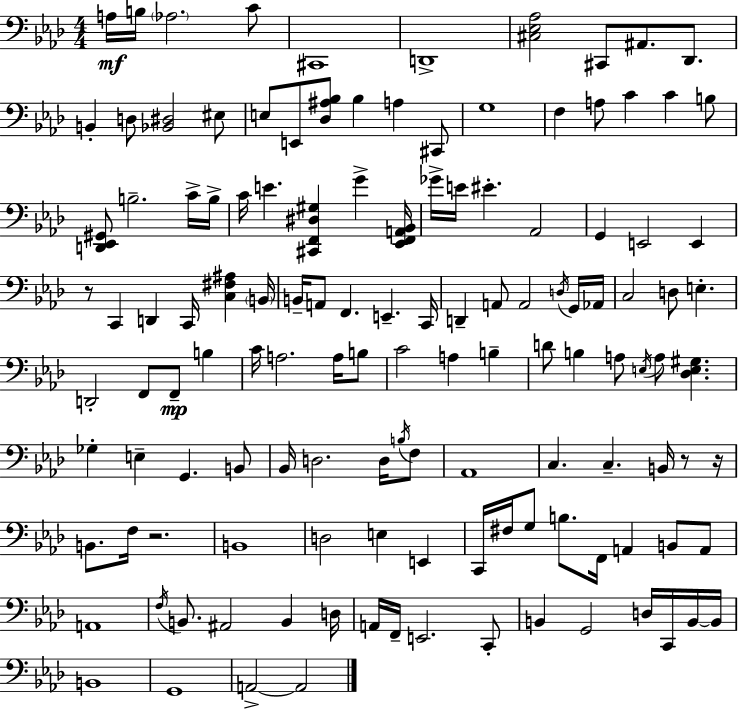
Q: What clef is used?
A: bass